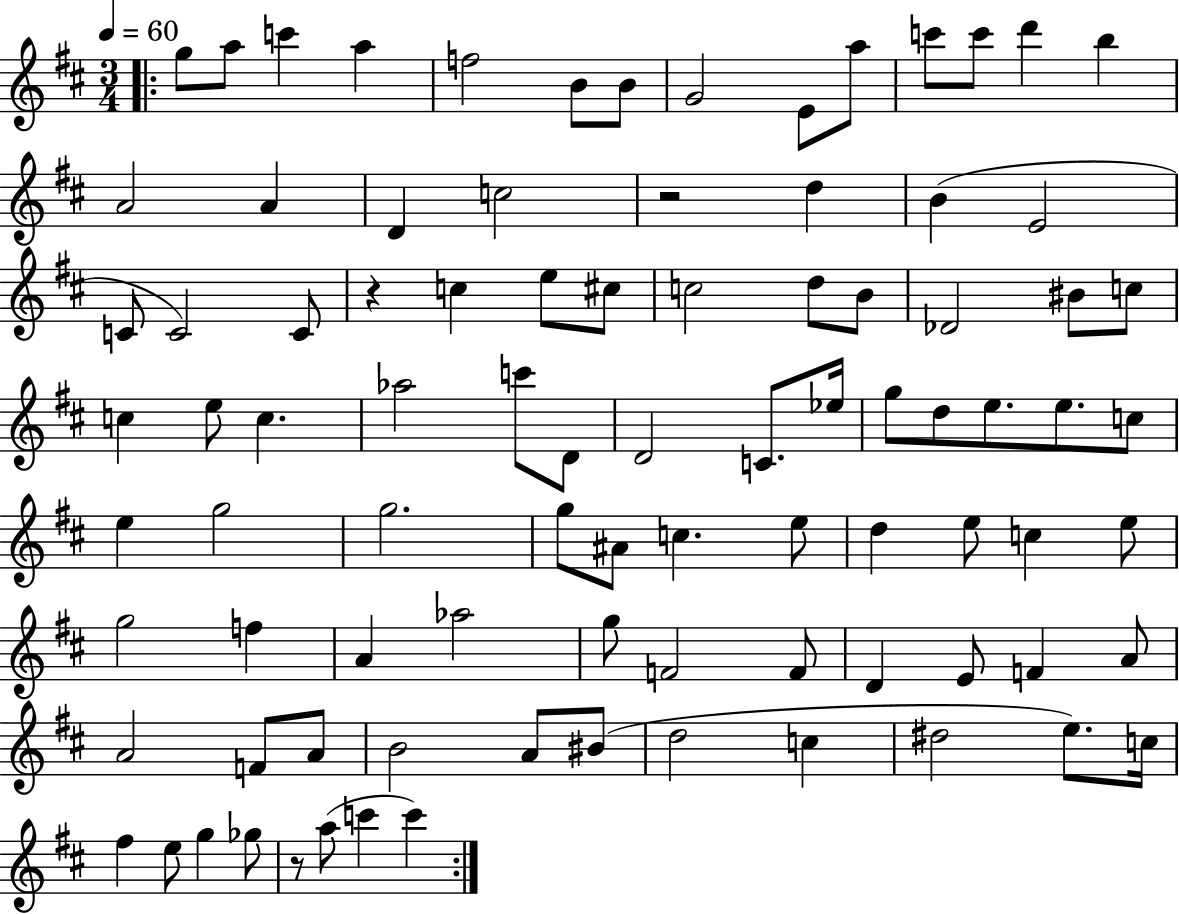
{
  \clef treble
  \numericTimeSignature
  \time 3/4
  \key d \major
  \tempo 4 = 60
  \repeat volta 2 { \bar ".|:" g''8 a''8 c'''4 a''4 | f''2 b'8 b'8 | g'2 e'8 a''8 | c'''8 c'''8 d'''4 b''4 | \break a'2 a'4 | d'4 c''2 | r2 d''4 | b'4( e'2 | \break c'8 c'2) c'8 | r4 c''4 e''8 cis''8 | c''2 d''8 b'8 | des'2 bis'8 c''8 | \break c''4 e''8 c''4. | aes''2 c'''8 d'8 | d'2 c'8. ees''16 | g''8 d''8 e''8. e''8. c''8 | \break e''4 g''2 | g''2. | g''8 ais'8 c''4. e''8 | d''4 e''8 c''4 e''8 | \break g''2 f''4 | a'4 aes''2 | g''8 f'2 f'8 | d'4 e'8 f'4 a'8 | \break a'2 f'8 a'8 | b'2 a'8 bis'8( | d''2 c''4 | dis''2 e''8.) c''16 | \break fis''4 e''8 g''4 ges''8 | r8 a''8( c'''4 c'''4) | }
}